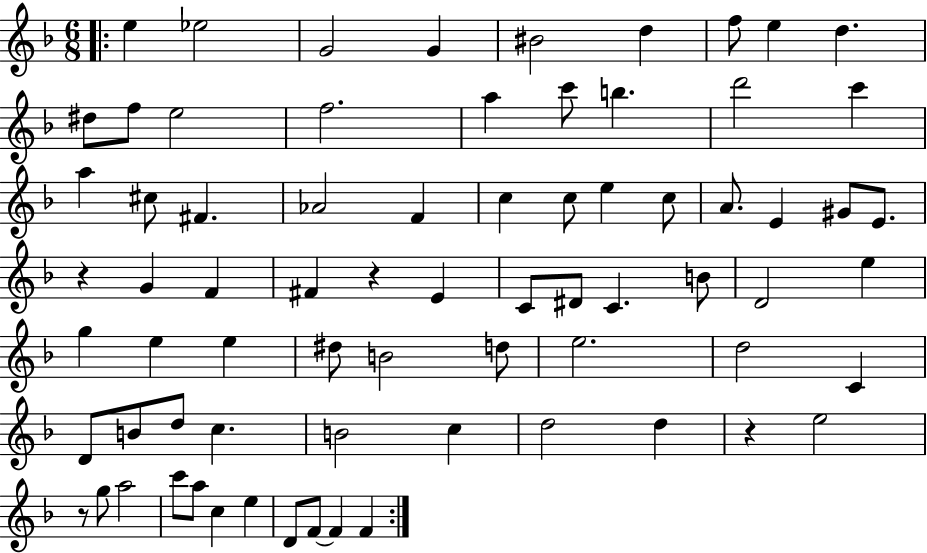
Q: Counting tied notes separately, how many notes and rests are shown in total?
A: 73